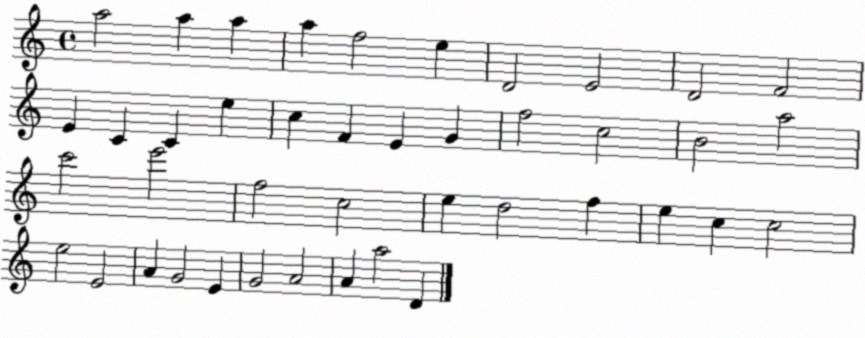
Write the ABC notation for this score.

X:1
T:
M:C
L:1/8
K:C
a4 a2 a2 | a2 f4 e2 | D4 E4 | D4 F4 |
E2 C2 C2 e2 | c2 F2 E2 G2 | f4 c4 | B4 a4 |
c'4 e'4 | f4 c4 | e2 d4 f2 | e2 c2 c4 |
e4 E4 | A2 G4 E2 | G4 A4 | A2 a4 D2 |]